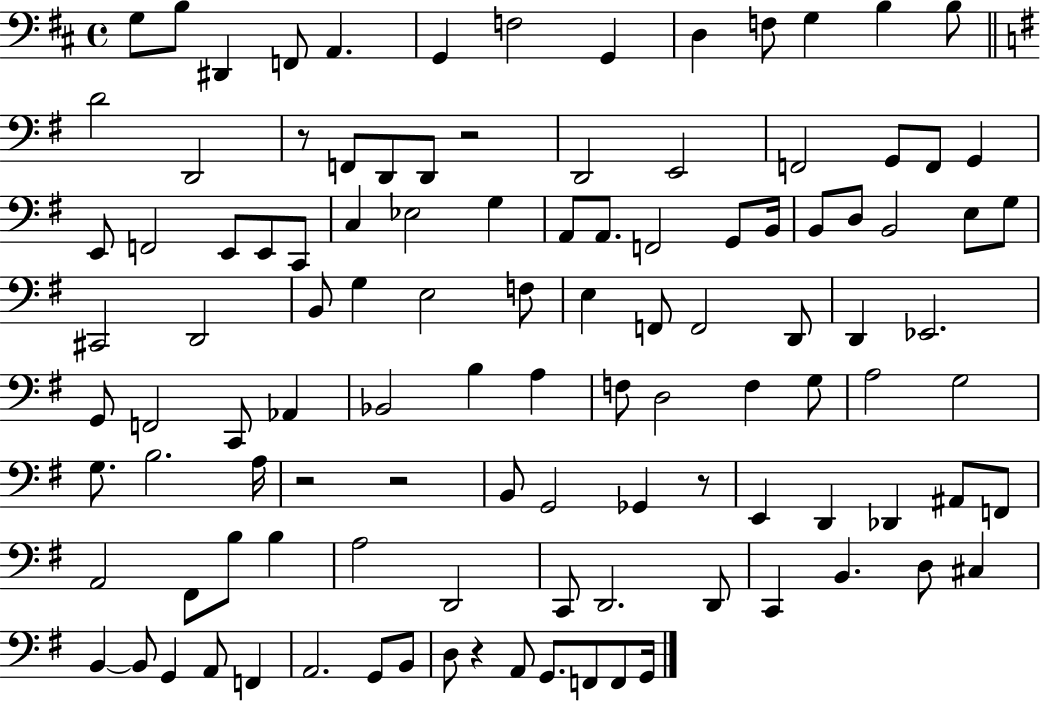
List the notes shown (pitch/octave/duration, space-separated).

G3/e B3/e D#2/q F2/e A2/q. G2/q F3/h G2/q D3/q F3/e G3/q B3/q B3/e D4/h D2/h R/e F2/e D2/e D2/e R/h D2/h E2/h F2/h G2/e F2/e G2/q E2/e F2/h E2/e E2/e C2/e C3/q Eb3/h G3/q A2/e A2/e. F2/h G2/e B2/s B2/e D3/e B2/h E3/e G3/e C#2/h D2/h B2/e G3/q E3/h F3/e E3/q F2/e F2/h D2/e D2/q Eb2/h. G2/e F2/h C2/e Ab2/q Bb2/h B3/q A3/q F3/e D3/h F3/q G3/e A3/h G3/h G3/e. B3/h. A3/s R/h R/h B2/e G2/h Gb2/q R/e E2/q D2/q Db2/q A#2/e F2/e A2/h F#2/e B3/e B3/q A3/h D2/h C2/e D2/h. D2/e C2/q B2/q. D3/e C#3/q B2/q B2/e G2/q A2/e F2/q A2/h. G2/e B2/e D3/e R/q A2/e G2/e. F2/e F2/e G2/s